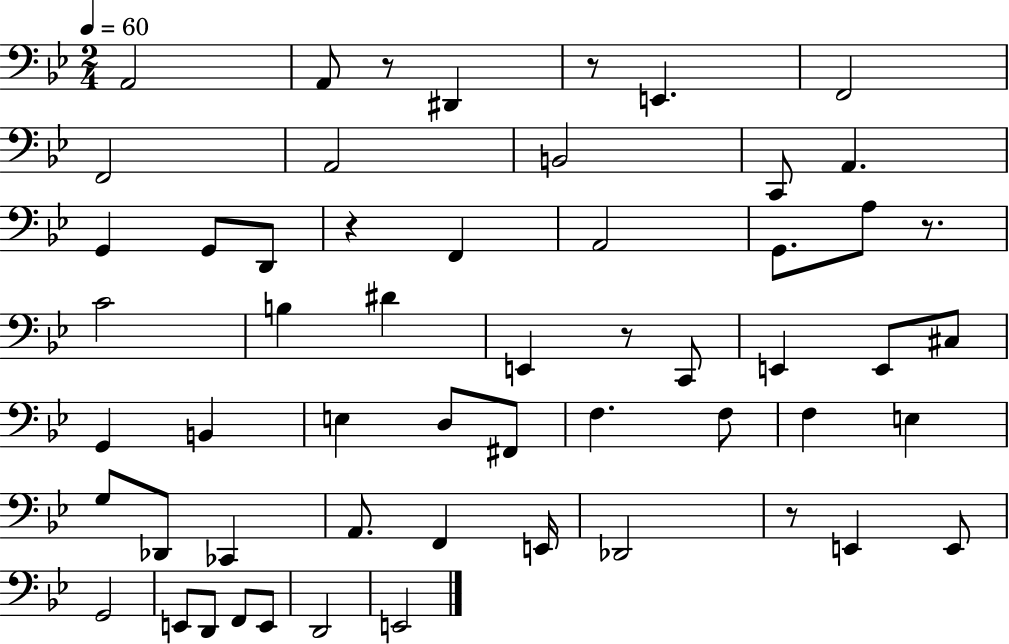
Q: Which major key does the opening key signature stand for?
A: Bb major